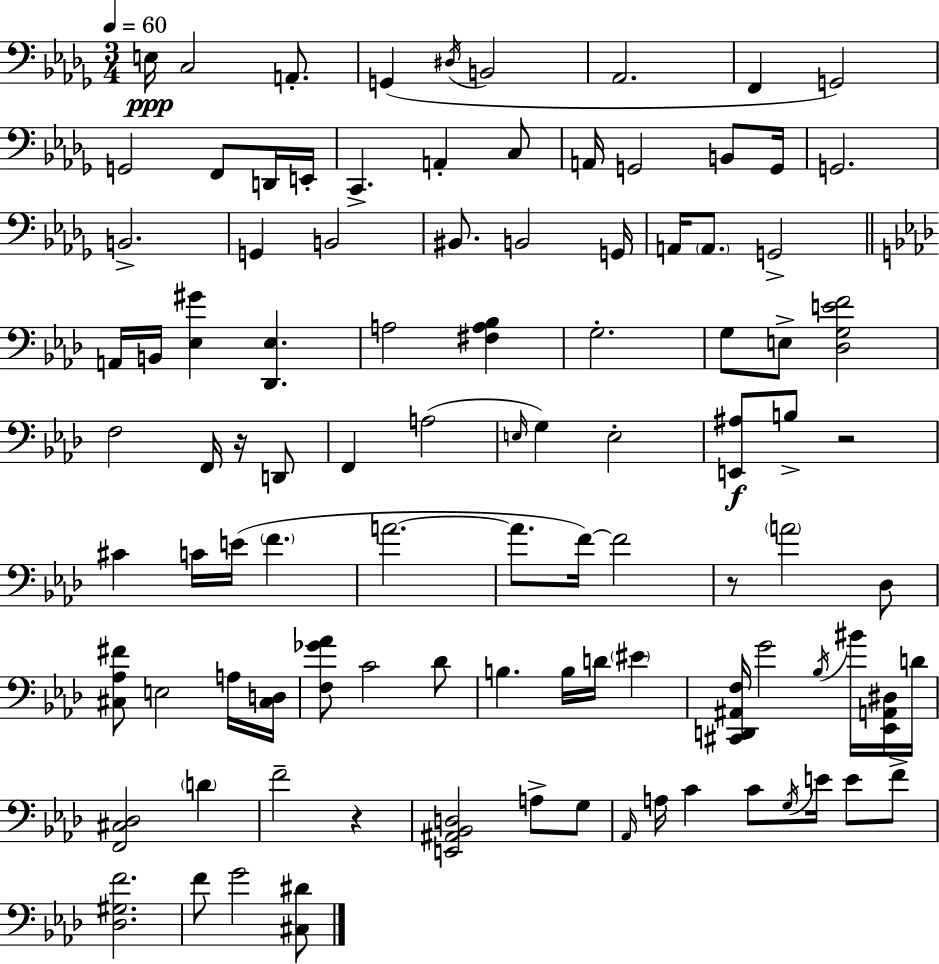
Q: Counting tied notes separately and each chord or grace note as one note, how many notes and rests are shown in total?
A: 99